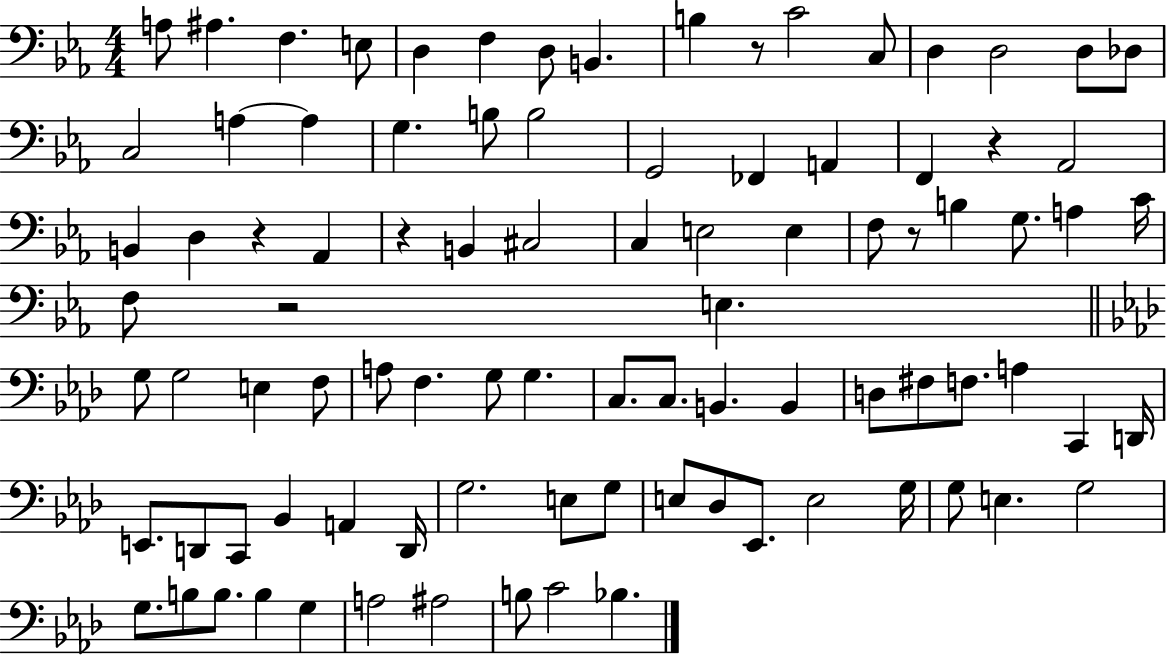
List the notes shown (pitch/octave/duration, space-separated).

A3/e A#3/q. F3/q. E3/e D3/q F3/q D3/e B2/q. B3/q R/e C4/h C3/e D3/q D3/h D3/e Db3/e C3/h A3/q A3/q G3/q. B3/e B3/h G2/h Fb2/q A2/q F2/q R/q Ab2/h B2/q D3/q R/q Ab2/q R/q B2/q C#3/h C3/q E3/h E3/q F3/e R/e B3/q G3/e. A3/q C4/s F3/e R/h E3/q. G3/e G3/h E3/q F3/e A3/e F3/q. G3/e G3/q. C3/e. C3/e. B2/q. B2/q D3/e F#3/e F3/e. A3/q C2/q D2/s E2/e. D2/e C2/e Bb2/q A2/q D2/s G3/h. E3/e G3/e E3/e Db3/e Eb2/e. E3/h G3/s G3/e E3/q. G3/h G3/e. B3/e B3/e. B3/q G3/q A3/h A#3/h B3/e C4/h Bb3/q.